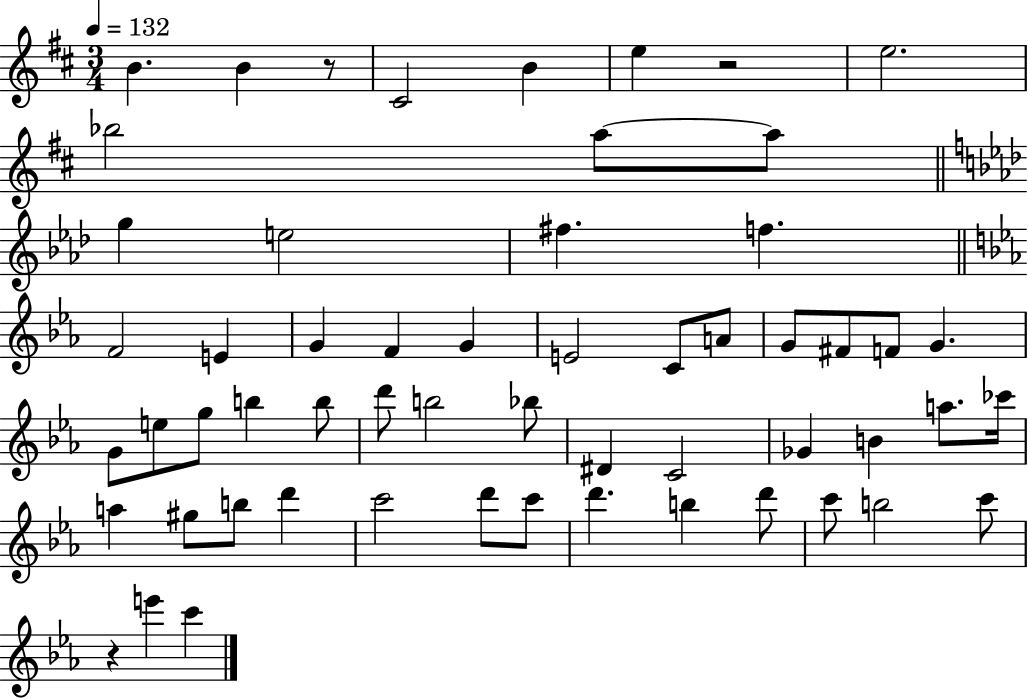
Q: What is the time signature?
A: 3/4